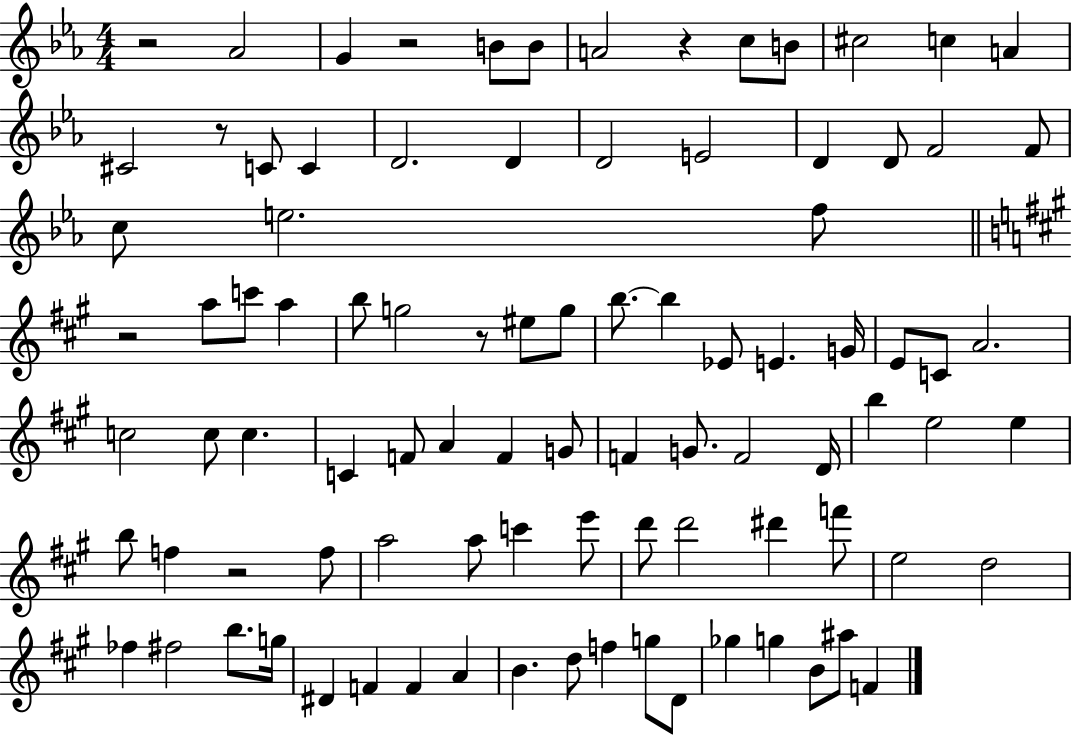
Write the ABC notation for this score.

X:1
T:
M:4/4
L:1/8
K:Eb
z4 A4 | G2 z4 =B =B | =A4 z2 c =B | ^c4 =c2 =A2 |
^C4 z =C =C2 | D6 D2 | D4 =E4 | D2 D F4 F |
c =e6 f ||
K:A
z4 a =c' a2 | b =g4 z ^e =g | b3/2- b2 _E =E3 =G/2 | E =C A6 |
=c4 =c =c3 | =C2 =F A2 =F2 =G | =F2 =G3/2 =F4 D/2 | b2 e4 e2 |
b =f2 z4 =f | a4 a =c'2 e' | d' d'4 ^d'2 =f' | e4 d4 |
_f2 ^f4 b3/2 =g/2 | ^D2 =F2 =F2 A2 | B3 d =f2 =g D | _g2 =g2 B ^a =F2 |]